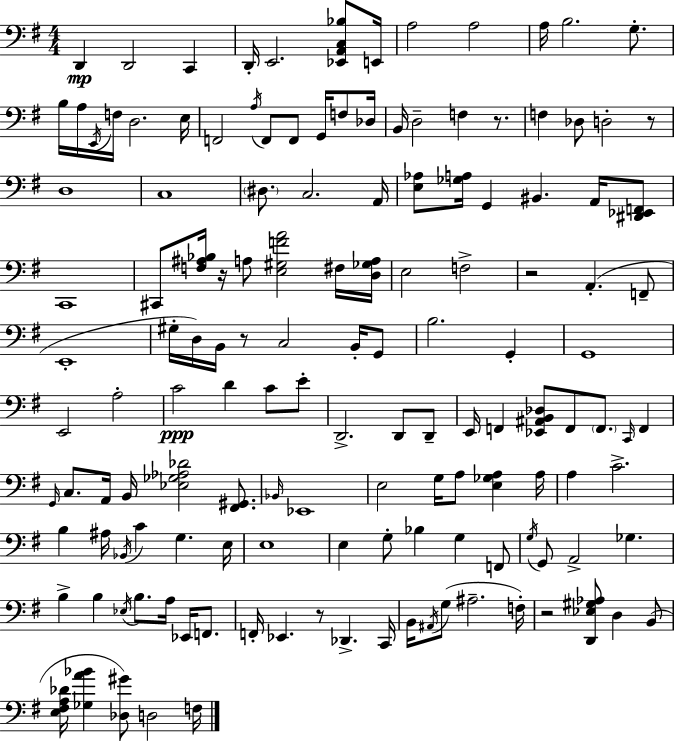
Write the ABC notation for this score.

X:1
T:
M:4/4
L:1/8
K:G clef=bass
!mp!D,,2 D,,4 C,,2 | .D,,/2 E,,6 [_E,,A,,C,_B,] =E,,/2 | A,4 A,4 | A,/2 B,6 .G,3/2 |
B,/2 A,/2 {/E,,/2} =F,/2 D,6 E,/2 | =F,,4 {/A,/2} =F,, =F,, G,,/2 =F, _D,/2 | B,,/2 !tenuto!D,4 =F,2 z3/2 | =F,2 _D, .=D,4 z |
D,8 | C,8 | ^D,3/2 C,6 A,,/2 | [E,_A,] [_G,=A,]/2 =G,,2 ^B,,3 =A,,/2 [^D,,_E,,=F,,] |
C,,8 | ^C,, [=F,^A,_B,]/2 z/2 =A, [E,^G,=F=A]4 ^F,/2 [D,_G,=A,]/2 | E,4 !accent!=F,4 | z4 (.A,,3 !tenuto!=F,, |
.E,,8 | .^G,/2 D,/2) B,,/2 z C,4 .B,,/2 =G,, | B,6 .G,,2 | G,,8 |
E,,4 .A,4 | !ppp!C4 D2 C .E | !accent!D,,6 D,, !tenuto!D,, | E,,/2 =F,,2 [_E,,^A,,B,,_D,] =F,, =F,,3/2 {C,,/2} =F,,2 |
{G,,/2} C,3/2 A,,/2 B,,/2 [_E,_G,_A,_D]4 [F,,^G,,]3/2 | {_B,,/2} _E,,8 | E,4 G,/2 A, [E,_G,A,]2 A,/2 | A,2 !accent!C6 |
B,2 ^A,/2 {/_B,,/2} C2 G,3 E,/2 | E,8 | E,2 .G, _B,2 G,2 =F,, | {/G,/2} G,, !accent!A,,4 _G,3 |
!accent!B,2 B,2 {/_E,/2} B,3/2 A,/2 _E,,/2 =F,,3/2 | .=F,,/2 _E,,3 z !accent!_D,,3 C,,/2 | B,,/2 {/^A,,/2} (G, !tenuto!^A,6 .=F,/2) | z4 [D,,_E,^G,_A,] D,2 (B,, |
[E,F,A,_D]/2 [_G,A_B]2 [_D,^G]) =D,4 =F,/2 |]